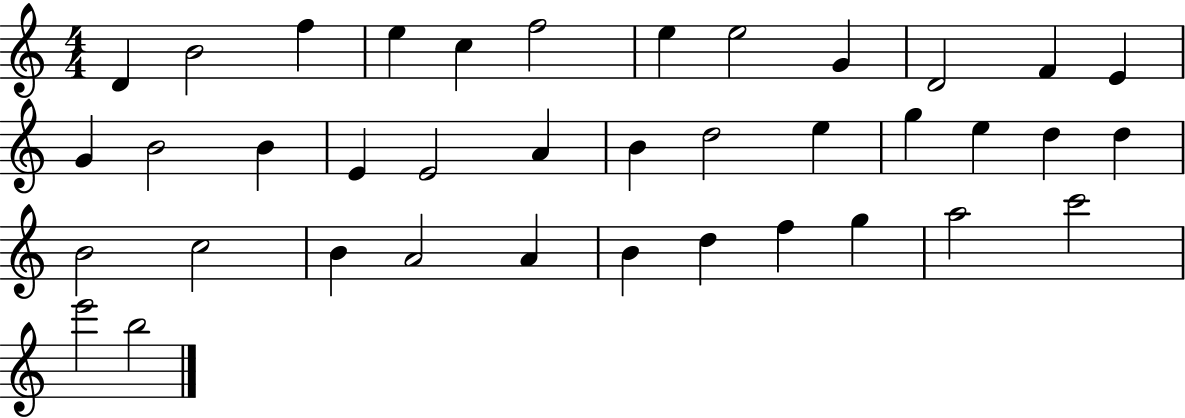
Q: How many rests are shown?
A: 0